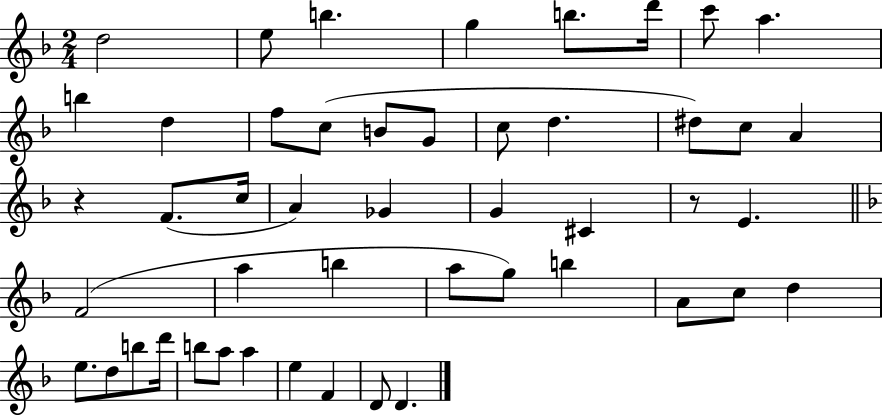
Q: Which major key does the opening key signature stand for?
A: F major